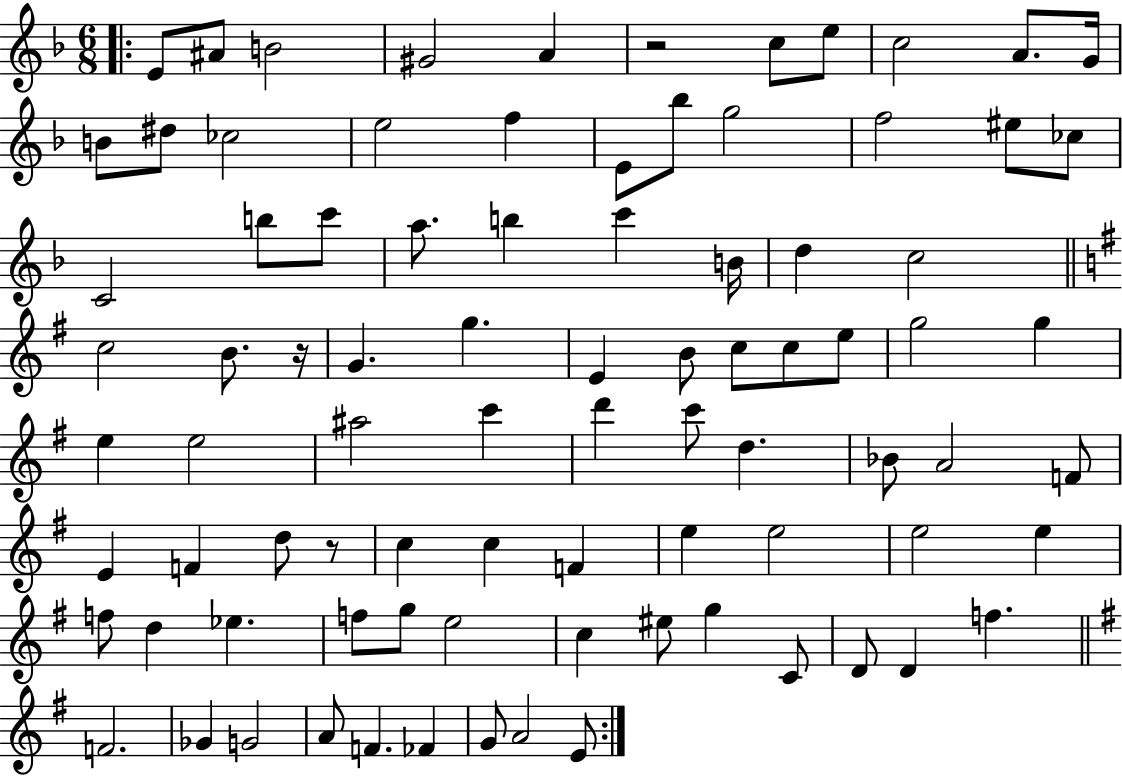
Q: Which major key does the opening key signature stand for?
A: F major